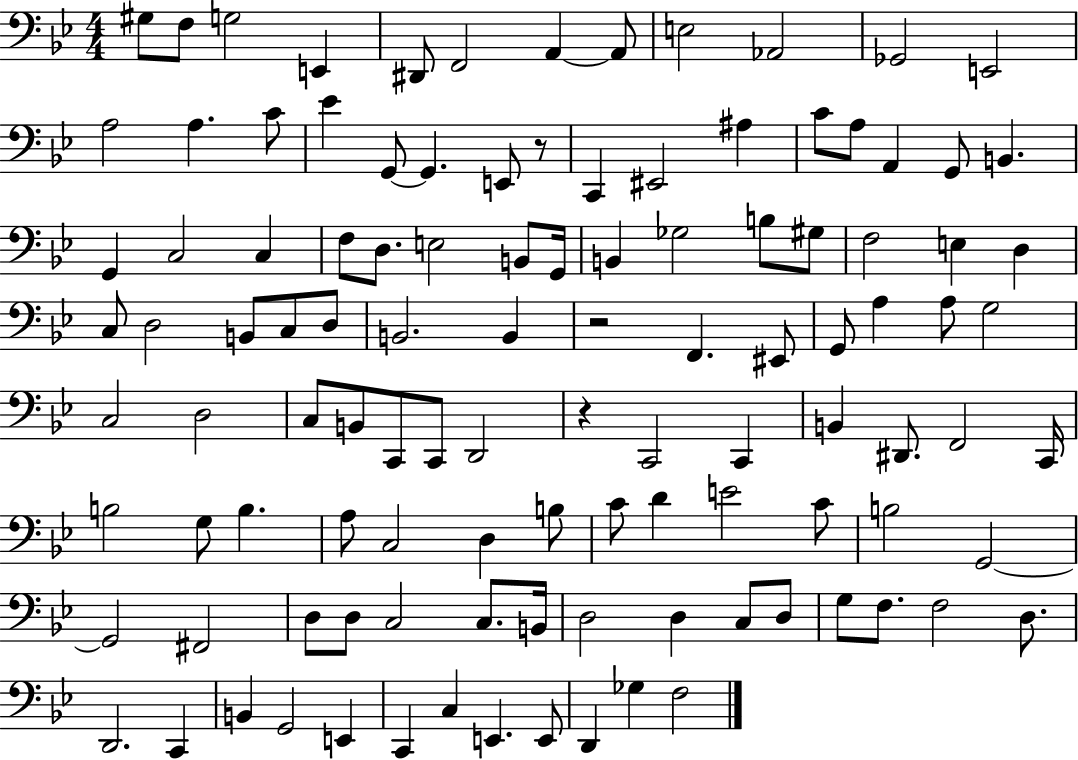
{
  \clef bass
  \numericTimeSignature
  \time 4/4
  \key bes \major
  gis8 f8 g2 e,4 | dis,8 f,2 a,4~ a,8 | e2 aes,2 | ges,2 e,2 | \break a2 a4. c'8 | ees'4 g,8~ g,4. e,8 r8 | c,4 eis,2 ais4 | c'8 a8 a,4 g,8 b,4. | \break g,4 c2 c4 | f8 d8. e2 b,8 g,16 | b,4 ges2 b8 gis8 | f2 e4 d4 | \break c8 d2 b,8 c8 d8 | b,2. b,4 | r2 f,4. eis,8 | g,8 a4 a8 g2 | \break c2 d2 | c8 b,8 c,8 c,8 d,2 | r4 c,2 c,4 | b,4 dis,8. f,2 c,16 | \break b2 g8 b4. | a8 c2 d4 b8 | c'8 d'4 e'2 c'8 | b2 g,2~ | \break g,2 fis,2 | d8 d8 c2 c8. b,16 | d2 d4 c8 d8 | g8 f8. f2 d8. | \break d,2. c,4 | b,4 g,2 e,4 | c,4 c4 e,4. e,8 | d,4 ges4 f2 | \break \bar "|."
}